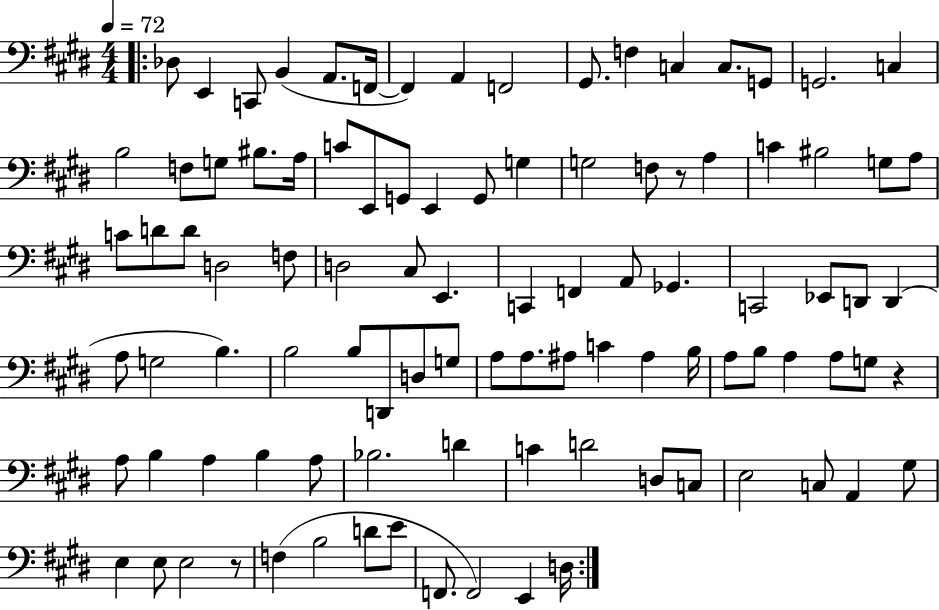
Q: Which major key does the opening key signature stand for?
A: E major